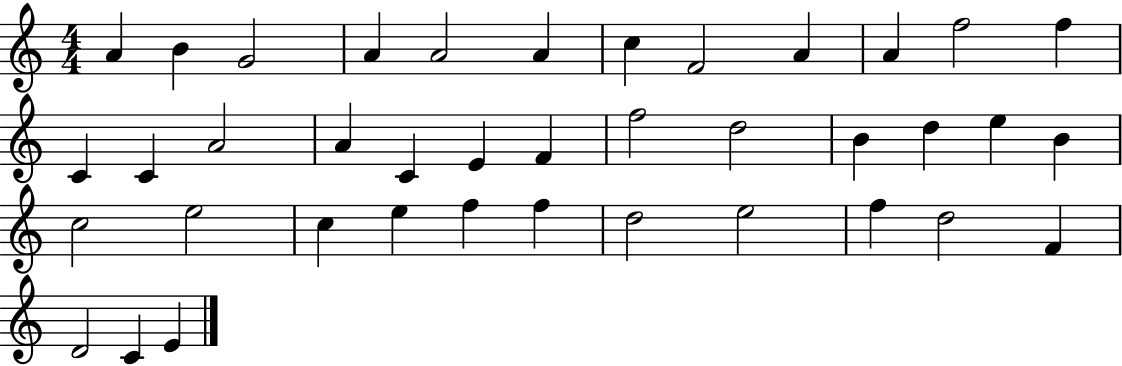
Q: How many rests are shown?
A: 0